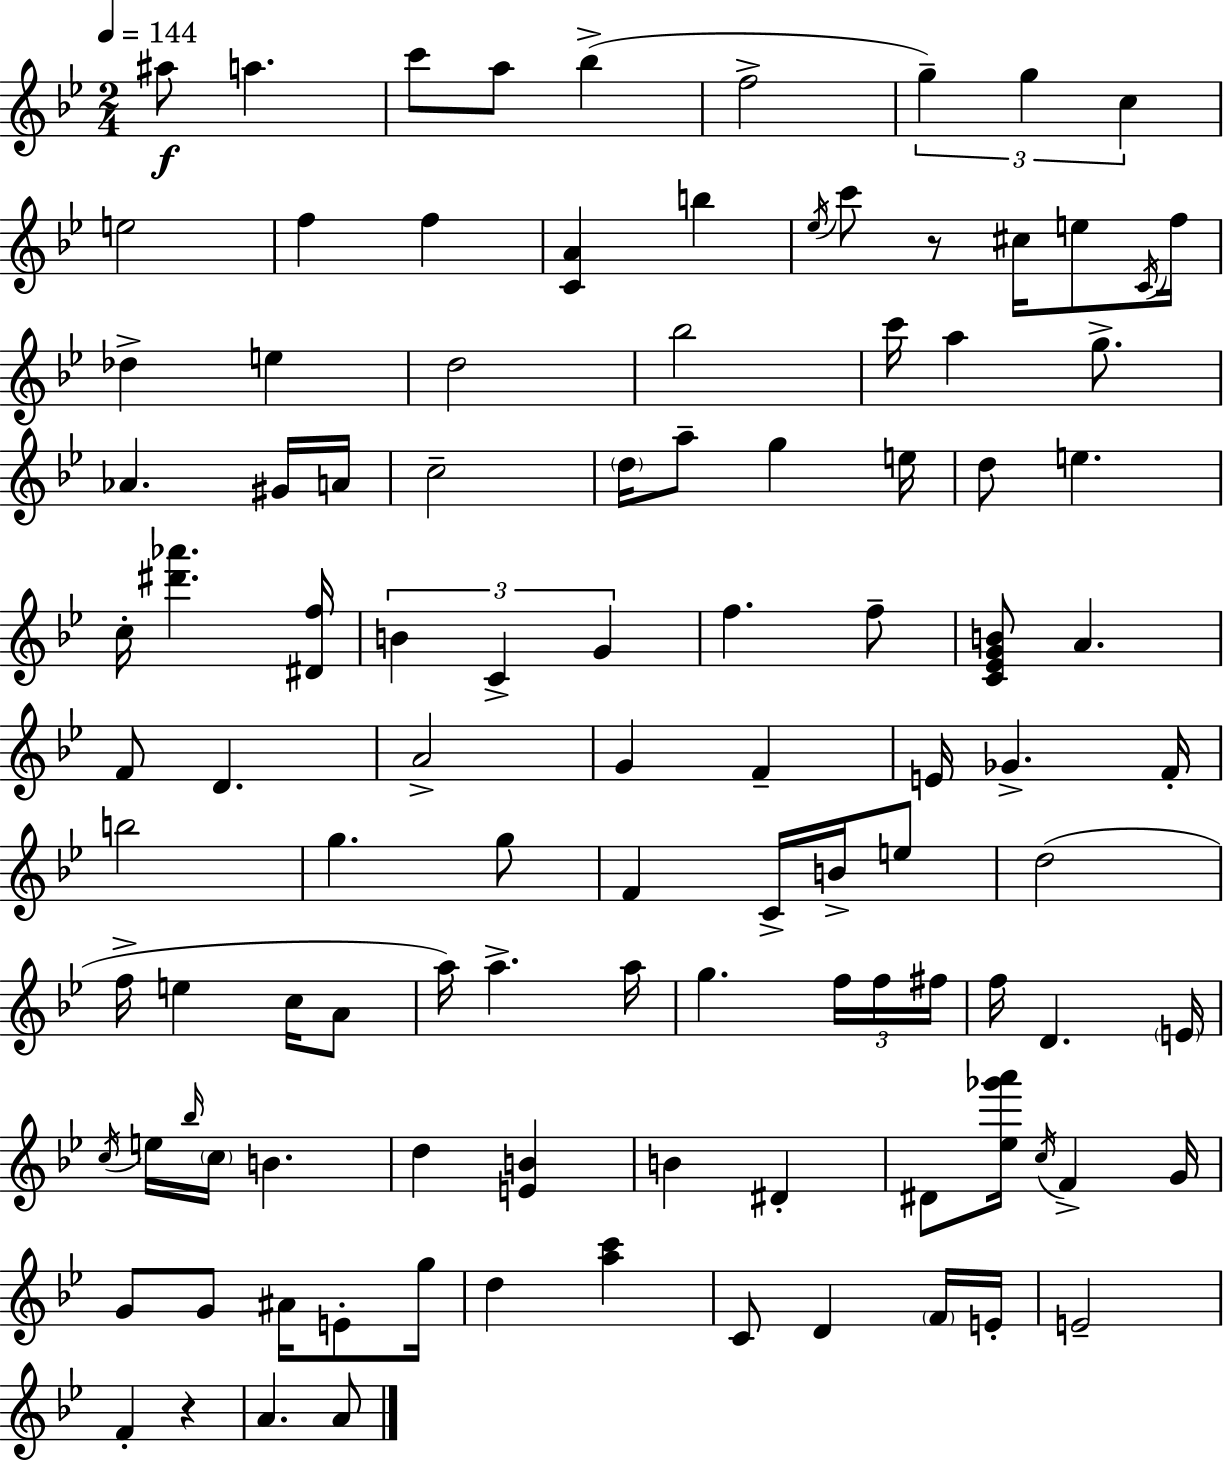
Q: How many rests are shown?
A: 2